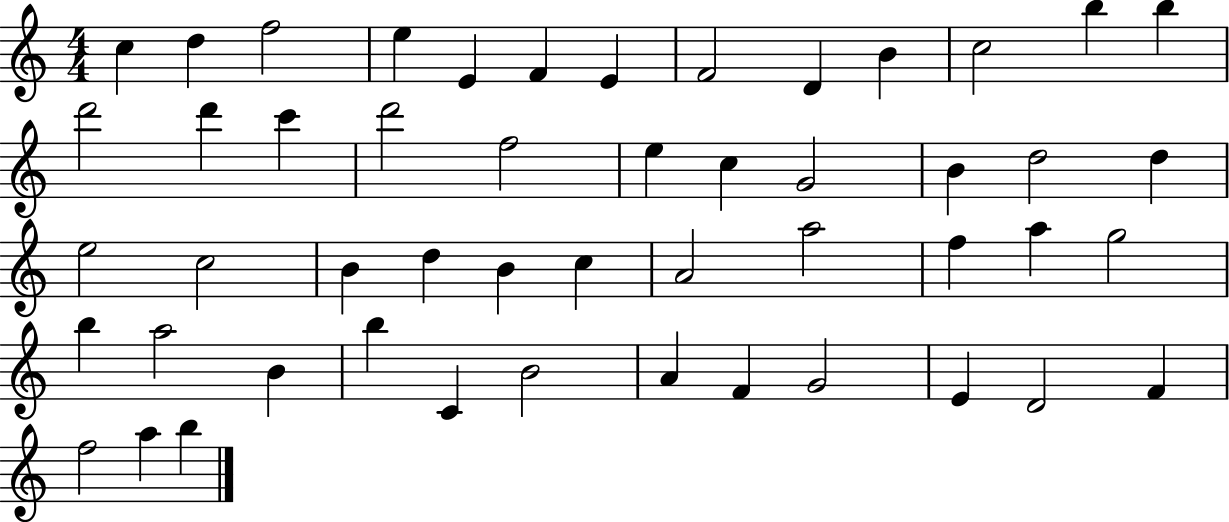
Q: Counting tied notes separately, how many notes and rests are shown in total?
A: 50